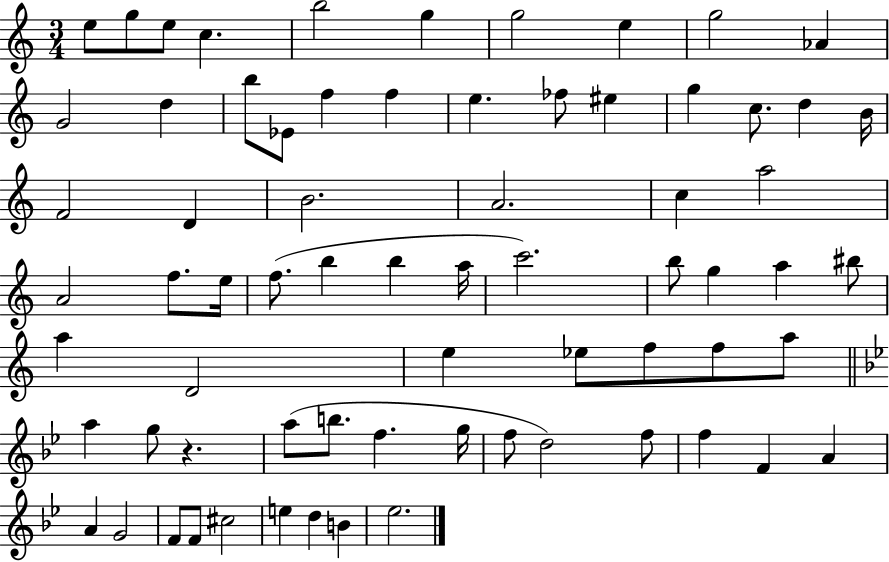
E5/e G5/e E5/e C5/q. B5/h G5/q G5/h E5/q G5/h Ab4/q G4/h D5/q B5/e Eb4/e F5/q F5/q E5/q. Fb5/e E#5/q G5/q C5/e. D5/q B4/s F4/h D4/q B4/h. A4/h. C5/q A5/h A4/h F5/e. E5/s F5/e. B5/q B5/q A5/s C6/h. B5/e G5/q A5/q B#5/e A5/q D4/h E5/q Eb5/e F5/e F5/e A5/e A5/q G5/e R/q. A5/e B5/e. F5/q. G5/s F5/e D5/h F5/e F5/q F4/q A4/q A4/q G4/h F4/e F4/e C#5/h E5/q D5/q B4/q Eb5/h.